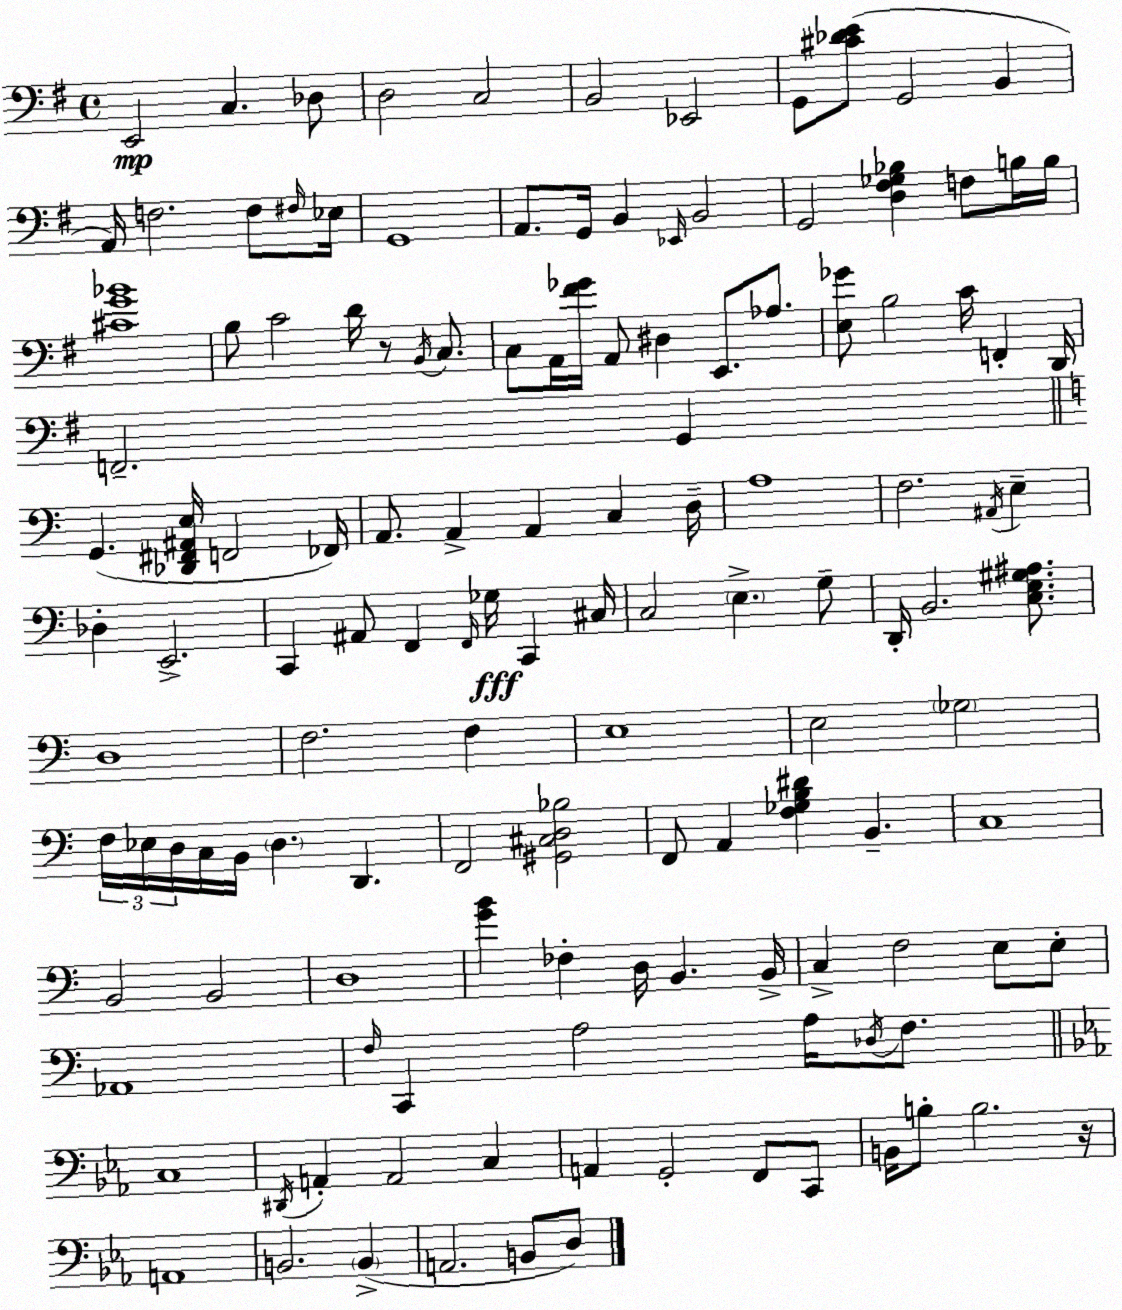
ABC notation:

X:1
T:
M:C
L:1/8
K:G clef=bass
!mp!E,,4 C,3 _D, | D,4 C,4 | B,,4 _E,,4 | G,, ([^C_DE] G,,4 B,,2 |
A,,/2) =F,6 =F, {^F,/2} _E,/2 | G,,8 | A,,3/2 G,,/2 B,,2 {_E,,/2} B,,4 | G,,4 [D,F,_G,_B,]2 =F, =B,/2 =B,/2 |
[^CG_B]8 | B, C4 D/2 z {/B,,/2} C,3/2 | C, A,,/2 [F_G]/2 A,, ^D,2 E,,3/2 _A,3/2 | [E,_G] B,4 C/2 .=F,,2 D,,/2 |
!tenuto!=F,,6 G,,2 ||
K:C clef=bass
(G,,3 [_D,,^F,,^A,,E,]/2 =F,,4 _F,,/2) | A,,3/2 !accent!A,,2 A,,2 C,2 !tenuto!D,/2 | A,8 | F,6 {/^A,,/2} !tenuto!E,2 |
._D,2 !accent!E,,6 | C,,2 ^A,, F,,2 {F,,/2} !fff!_G,/2 C,,2 ^C,/2 | C,4 !accent!E,3 !tenuto!G, | .D,,/2 B,,6 [C,E,^G,^A,]3/2 |
D,8 | F,6 F,2 | E,8 | E,4 _G,4 |
(3F,/2 _E,/2 D,/2 C,/2 B,,/2 D,3 D,,3 | F,,4 [^G,,^C,D,_B,]4 | F,, A,,2 [F,_G,B,^D]2 !tenuto!B,,3 | C,8 |
B,,4 B,,4 | D,8 | [GB]2 ._F,2 D,/2 B,,3 !accent!B,,/2 | !accent!C,2 F,4 E, .E, |
_A,,8 | {F,/2} C,,2 A,4 A,/2 {/_D,/2} F,3/2 ||
K:Eb clef=bass
C,8 | {/^D,,/2} .=A,,2 =A,,4 C,2 | =A,,2 .G,,4 F,, C,, | =B,,/2 .=B, =B,6 z/2 |
=A,,8 | =B,,6 (!accent!=B,,2 | =A,,6 =B,, D,) |]